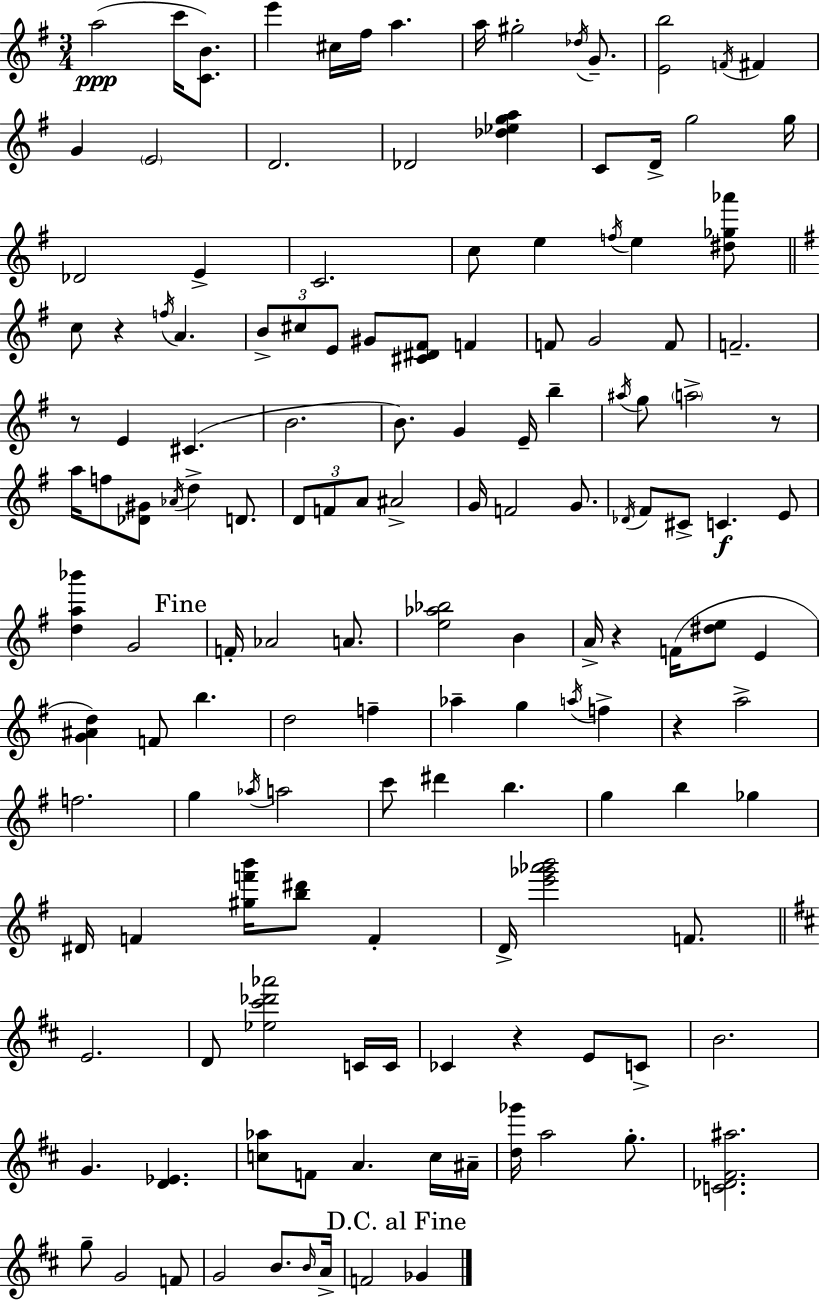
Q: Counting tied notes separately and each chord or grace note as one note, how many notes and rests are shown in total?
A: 146